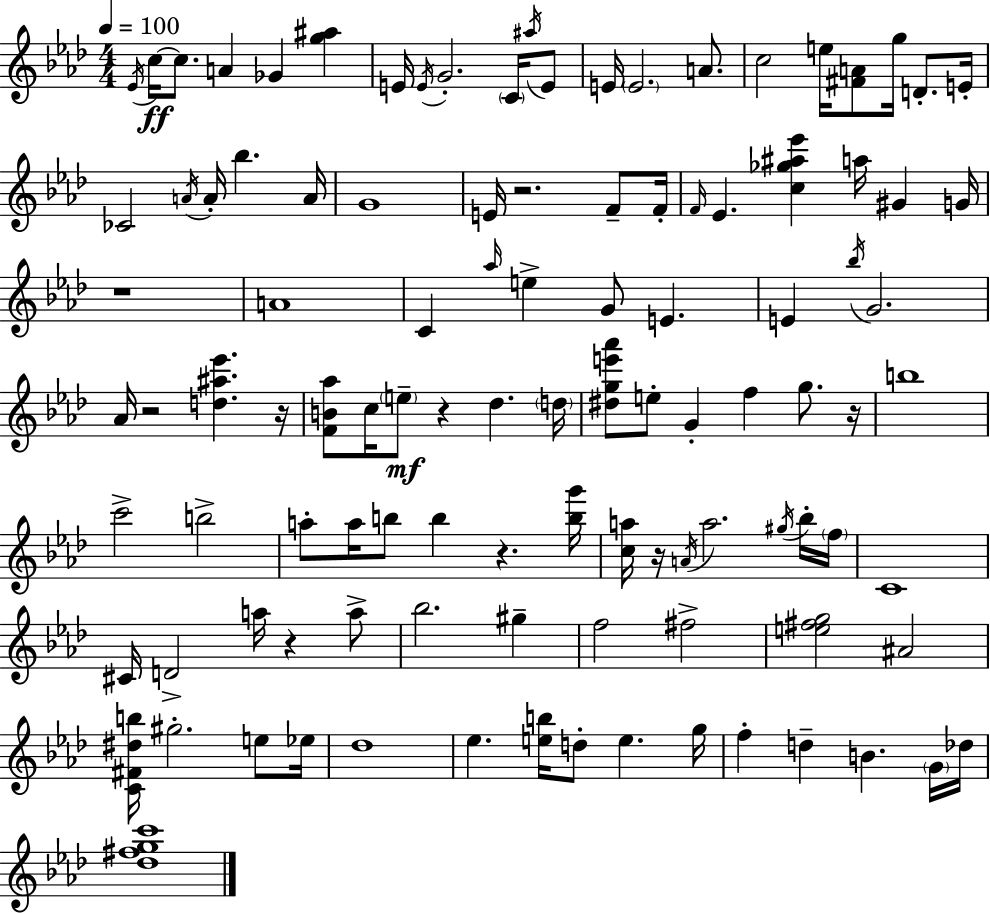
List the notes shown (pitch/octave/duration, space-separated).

{Eb4/s} C5/s C5/e. A4/q Gb4/q [G5,A#5]/q E4/s {E4/s} G4/h. C4/s {A#5/s} E4/e E4/s E4/h. A4/e. C5/h E5/s [F#4,A4]/e G5/s D4/e. E4/s Cb4/h {A4/s} A4/s Bb5/q. A4/s G4/w E4/s R/h. F4/e F4/s {F4/s} Eb4/q. [C5,Gb5,A#5,Eb6]/q A5/s G#4/q G4/s R/w A4/w C4/q {Ab5/s} E5/q G4/e E4/q. E4/q {Bb5/s} G4/h. Ab4/s R/h [D5,A#5,Eb6]/q. R/s [F4,B4,Ab5]/e C5/s E5/e R/q Db5/q. D5/s [D#5,G5,E6,Ab6]/e E5/e G4/q F5/q G5/e. R/s B5/w C6/h B5/h A5/e A5/s B5/e B5/q R/q. [B5,G6]/s [C5,A5]/s R/s {A4/s} A5/h. {G#5/s} Bb5/s F5/s C4/w C#4/s D4/h A5/s R/q A5/e Bb5/h. G#5/q F5/h F#5/h [E5,F#5,G5]/h A#4/h [C4,F#4,D#5,B5]/s G#5/h. E5/e Eb5/s Db5/w Eb5/q. [E5,B5]/s D5/e E5/q. G5/s F5/q D5/q B4/q. G4/s Db5/s [Db5,F#5,G5,C6]/w